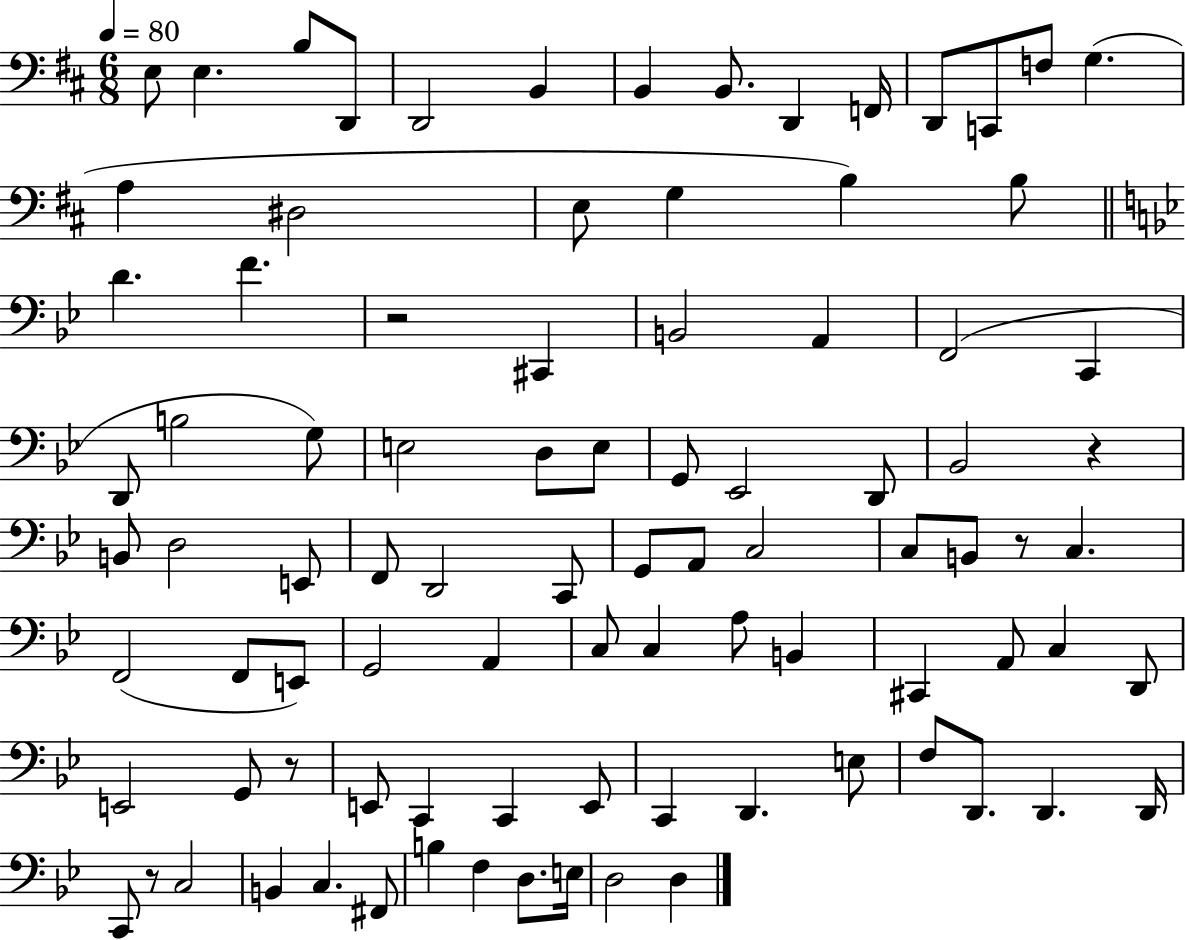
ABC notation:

X:1
T:
M:6/8
L:1/8
Q:1/4=80
K:D clef=bass
E, E,3 B, D,, | D,,4 B,,2 | B,,2 B,,3/2 D,,2 =F,,/2 | D,, =C,, =F, (G,3 |
A,2 ^D,4 | E, G,2 B,2) B, ||
K:Bb clef=bass
D3 F3 | z4 ^C,,2 | =B,,4 A,,2 | (F,,4 C,,2 |
D,, =B,4 G,) | =E,4 D, =E, | G,, E,,4 D,, | B,,4 z2 |
=B,, D,4 =E,, | F,, D,,4 C,, | G,, A,, C,4 | C, =B,, z C,3 |
(F,,4 F,, =E,,) | G,,4 A,,2 | C, C,2 A, =B,,2 | ^C,,2 A,, =C,2 D,, |
=E,,4 G,, z | =E,, C,,2 C,,2 =E,, | C,,2 D,,3 =E, | F, D,,3/2 D,,3 D,,/2 |
C,, z C,4 | =B,,2 C,3 ^F,, | =B,2 F,2 D,3/2 =E,/2 | D,4 D,2 |]